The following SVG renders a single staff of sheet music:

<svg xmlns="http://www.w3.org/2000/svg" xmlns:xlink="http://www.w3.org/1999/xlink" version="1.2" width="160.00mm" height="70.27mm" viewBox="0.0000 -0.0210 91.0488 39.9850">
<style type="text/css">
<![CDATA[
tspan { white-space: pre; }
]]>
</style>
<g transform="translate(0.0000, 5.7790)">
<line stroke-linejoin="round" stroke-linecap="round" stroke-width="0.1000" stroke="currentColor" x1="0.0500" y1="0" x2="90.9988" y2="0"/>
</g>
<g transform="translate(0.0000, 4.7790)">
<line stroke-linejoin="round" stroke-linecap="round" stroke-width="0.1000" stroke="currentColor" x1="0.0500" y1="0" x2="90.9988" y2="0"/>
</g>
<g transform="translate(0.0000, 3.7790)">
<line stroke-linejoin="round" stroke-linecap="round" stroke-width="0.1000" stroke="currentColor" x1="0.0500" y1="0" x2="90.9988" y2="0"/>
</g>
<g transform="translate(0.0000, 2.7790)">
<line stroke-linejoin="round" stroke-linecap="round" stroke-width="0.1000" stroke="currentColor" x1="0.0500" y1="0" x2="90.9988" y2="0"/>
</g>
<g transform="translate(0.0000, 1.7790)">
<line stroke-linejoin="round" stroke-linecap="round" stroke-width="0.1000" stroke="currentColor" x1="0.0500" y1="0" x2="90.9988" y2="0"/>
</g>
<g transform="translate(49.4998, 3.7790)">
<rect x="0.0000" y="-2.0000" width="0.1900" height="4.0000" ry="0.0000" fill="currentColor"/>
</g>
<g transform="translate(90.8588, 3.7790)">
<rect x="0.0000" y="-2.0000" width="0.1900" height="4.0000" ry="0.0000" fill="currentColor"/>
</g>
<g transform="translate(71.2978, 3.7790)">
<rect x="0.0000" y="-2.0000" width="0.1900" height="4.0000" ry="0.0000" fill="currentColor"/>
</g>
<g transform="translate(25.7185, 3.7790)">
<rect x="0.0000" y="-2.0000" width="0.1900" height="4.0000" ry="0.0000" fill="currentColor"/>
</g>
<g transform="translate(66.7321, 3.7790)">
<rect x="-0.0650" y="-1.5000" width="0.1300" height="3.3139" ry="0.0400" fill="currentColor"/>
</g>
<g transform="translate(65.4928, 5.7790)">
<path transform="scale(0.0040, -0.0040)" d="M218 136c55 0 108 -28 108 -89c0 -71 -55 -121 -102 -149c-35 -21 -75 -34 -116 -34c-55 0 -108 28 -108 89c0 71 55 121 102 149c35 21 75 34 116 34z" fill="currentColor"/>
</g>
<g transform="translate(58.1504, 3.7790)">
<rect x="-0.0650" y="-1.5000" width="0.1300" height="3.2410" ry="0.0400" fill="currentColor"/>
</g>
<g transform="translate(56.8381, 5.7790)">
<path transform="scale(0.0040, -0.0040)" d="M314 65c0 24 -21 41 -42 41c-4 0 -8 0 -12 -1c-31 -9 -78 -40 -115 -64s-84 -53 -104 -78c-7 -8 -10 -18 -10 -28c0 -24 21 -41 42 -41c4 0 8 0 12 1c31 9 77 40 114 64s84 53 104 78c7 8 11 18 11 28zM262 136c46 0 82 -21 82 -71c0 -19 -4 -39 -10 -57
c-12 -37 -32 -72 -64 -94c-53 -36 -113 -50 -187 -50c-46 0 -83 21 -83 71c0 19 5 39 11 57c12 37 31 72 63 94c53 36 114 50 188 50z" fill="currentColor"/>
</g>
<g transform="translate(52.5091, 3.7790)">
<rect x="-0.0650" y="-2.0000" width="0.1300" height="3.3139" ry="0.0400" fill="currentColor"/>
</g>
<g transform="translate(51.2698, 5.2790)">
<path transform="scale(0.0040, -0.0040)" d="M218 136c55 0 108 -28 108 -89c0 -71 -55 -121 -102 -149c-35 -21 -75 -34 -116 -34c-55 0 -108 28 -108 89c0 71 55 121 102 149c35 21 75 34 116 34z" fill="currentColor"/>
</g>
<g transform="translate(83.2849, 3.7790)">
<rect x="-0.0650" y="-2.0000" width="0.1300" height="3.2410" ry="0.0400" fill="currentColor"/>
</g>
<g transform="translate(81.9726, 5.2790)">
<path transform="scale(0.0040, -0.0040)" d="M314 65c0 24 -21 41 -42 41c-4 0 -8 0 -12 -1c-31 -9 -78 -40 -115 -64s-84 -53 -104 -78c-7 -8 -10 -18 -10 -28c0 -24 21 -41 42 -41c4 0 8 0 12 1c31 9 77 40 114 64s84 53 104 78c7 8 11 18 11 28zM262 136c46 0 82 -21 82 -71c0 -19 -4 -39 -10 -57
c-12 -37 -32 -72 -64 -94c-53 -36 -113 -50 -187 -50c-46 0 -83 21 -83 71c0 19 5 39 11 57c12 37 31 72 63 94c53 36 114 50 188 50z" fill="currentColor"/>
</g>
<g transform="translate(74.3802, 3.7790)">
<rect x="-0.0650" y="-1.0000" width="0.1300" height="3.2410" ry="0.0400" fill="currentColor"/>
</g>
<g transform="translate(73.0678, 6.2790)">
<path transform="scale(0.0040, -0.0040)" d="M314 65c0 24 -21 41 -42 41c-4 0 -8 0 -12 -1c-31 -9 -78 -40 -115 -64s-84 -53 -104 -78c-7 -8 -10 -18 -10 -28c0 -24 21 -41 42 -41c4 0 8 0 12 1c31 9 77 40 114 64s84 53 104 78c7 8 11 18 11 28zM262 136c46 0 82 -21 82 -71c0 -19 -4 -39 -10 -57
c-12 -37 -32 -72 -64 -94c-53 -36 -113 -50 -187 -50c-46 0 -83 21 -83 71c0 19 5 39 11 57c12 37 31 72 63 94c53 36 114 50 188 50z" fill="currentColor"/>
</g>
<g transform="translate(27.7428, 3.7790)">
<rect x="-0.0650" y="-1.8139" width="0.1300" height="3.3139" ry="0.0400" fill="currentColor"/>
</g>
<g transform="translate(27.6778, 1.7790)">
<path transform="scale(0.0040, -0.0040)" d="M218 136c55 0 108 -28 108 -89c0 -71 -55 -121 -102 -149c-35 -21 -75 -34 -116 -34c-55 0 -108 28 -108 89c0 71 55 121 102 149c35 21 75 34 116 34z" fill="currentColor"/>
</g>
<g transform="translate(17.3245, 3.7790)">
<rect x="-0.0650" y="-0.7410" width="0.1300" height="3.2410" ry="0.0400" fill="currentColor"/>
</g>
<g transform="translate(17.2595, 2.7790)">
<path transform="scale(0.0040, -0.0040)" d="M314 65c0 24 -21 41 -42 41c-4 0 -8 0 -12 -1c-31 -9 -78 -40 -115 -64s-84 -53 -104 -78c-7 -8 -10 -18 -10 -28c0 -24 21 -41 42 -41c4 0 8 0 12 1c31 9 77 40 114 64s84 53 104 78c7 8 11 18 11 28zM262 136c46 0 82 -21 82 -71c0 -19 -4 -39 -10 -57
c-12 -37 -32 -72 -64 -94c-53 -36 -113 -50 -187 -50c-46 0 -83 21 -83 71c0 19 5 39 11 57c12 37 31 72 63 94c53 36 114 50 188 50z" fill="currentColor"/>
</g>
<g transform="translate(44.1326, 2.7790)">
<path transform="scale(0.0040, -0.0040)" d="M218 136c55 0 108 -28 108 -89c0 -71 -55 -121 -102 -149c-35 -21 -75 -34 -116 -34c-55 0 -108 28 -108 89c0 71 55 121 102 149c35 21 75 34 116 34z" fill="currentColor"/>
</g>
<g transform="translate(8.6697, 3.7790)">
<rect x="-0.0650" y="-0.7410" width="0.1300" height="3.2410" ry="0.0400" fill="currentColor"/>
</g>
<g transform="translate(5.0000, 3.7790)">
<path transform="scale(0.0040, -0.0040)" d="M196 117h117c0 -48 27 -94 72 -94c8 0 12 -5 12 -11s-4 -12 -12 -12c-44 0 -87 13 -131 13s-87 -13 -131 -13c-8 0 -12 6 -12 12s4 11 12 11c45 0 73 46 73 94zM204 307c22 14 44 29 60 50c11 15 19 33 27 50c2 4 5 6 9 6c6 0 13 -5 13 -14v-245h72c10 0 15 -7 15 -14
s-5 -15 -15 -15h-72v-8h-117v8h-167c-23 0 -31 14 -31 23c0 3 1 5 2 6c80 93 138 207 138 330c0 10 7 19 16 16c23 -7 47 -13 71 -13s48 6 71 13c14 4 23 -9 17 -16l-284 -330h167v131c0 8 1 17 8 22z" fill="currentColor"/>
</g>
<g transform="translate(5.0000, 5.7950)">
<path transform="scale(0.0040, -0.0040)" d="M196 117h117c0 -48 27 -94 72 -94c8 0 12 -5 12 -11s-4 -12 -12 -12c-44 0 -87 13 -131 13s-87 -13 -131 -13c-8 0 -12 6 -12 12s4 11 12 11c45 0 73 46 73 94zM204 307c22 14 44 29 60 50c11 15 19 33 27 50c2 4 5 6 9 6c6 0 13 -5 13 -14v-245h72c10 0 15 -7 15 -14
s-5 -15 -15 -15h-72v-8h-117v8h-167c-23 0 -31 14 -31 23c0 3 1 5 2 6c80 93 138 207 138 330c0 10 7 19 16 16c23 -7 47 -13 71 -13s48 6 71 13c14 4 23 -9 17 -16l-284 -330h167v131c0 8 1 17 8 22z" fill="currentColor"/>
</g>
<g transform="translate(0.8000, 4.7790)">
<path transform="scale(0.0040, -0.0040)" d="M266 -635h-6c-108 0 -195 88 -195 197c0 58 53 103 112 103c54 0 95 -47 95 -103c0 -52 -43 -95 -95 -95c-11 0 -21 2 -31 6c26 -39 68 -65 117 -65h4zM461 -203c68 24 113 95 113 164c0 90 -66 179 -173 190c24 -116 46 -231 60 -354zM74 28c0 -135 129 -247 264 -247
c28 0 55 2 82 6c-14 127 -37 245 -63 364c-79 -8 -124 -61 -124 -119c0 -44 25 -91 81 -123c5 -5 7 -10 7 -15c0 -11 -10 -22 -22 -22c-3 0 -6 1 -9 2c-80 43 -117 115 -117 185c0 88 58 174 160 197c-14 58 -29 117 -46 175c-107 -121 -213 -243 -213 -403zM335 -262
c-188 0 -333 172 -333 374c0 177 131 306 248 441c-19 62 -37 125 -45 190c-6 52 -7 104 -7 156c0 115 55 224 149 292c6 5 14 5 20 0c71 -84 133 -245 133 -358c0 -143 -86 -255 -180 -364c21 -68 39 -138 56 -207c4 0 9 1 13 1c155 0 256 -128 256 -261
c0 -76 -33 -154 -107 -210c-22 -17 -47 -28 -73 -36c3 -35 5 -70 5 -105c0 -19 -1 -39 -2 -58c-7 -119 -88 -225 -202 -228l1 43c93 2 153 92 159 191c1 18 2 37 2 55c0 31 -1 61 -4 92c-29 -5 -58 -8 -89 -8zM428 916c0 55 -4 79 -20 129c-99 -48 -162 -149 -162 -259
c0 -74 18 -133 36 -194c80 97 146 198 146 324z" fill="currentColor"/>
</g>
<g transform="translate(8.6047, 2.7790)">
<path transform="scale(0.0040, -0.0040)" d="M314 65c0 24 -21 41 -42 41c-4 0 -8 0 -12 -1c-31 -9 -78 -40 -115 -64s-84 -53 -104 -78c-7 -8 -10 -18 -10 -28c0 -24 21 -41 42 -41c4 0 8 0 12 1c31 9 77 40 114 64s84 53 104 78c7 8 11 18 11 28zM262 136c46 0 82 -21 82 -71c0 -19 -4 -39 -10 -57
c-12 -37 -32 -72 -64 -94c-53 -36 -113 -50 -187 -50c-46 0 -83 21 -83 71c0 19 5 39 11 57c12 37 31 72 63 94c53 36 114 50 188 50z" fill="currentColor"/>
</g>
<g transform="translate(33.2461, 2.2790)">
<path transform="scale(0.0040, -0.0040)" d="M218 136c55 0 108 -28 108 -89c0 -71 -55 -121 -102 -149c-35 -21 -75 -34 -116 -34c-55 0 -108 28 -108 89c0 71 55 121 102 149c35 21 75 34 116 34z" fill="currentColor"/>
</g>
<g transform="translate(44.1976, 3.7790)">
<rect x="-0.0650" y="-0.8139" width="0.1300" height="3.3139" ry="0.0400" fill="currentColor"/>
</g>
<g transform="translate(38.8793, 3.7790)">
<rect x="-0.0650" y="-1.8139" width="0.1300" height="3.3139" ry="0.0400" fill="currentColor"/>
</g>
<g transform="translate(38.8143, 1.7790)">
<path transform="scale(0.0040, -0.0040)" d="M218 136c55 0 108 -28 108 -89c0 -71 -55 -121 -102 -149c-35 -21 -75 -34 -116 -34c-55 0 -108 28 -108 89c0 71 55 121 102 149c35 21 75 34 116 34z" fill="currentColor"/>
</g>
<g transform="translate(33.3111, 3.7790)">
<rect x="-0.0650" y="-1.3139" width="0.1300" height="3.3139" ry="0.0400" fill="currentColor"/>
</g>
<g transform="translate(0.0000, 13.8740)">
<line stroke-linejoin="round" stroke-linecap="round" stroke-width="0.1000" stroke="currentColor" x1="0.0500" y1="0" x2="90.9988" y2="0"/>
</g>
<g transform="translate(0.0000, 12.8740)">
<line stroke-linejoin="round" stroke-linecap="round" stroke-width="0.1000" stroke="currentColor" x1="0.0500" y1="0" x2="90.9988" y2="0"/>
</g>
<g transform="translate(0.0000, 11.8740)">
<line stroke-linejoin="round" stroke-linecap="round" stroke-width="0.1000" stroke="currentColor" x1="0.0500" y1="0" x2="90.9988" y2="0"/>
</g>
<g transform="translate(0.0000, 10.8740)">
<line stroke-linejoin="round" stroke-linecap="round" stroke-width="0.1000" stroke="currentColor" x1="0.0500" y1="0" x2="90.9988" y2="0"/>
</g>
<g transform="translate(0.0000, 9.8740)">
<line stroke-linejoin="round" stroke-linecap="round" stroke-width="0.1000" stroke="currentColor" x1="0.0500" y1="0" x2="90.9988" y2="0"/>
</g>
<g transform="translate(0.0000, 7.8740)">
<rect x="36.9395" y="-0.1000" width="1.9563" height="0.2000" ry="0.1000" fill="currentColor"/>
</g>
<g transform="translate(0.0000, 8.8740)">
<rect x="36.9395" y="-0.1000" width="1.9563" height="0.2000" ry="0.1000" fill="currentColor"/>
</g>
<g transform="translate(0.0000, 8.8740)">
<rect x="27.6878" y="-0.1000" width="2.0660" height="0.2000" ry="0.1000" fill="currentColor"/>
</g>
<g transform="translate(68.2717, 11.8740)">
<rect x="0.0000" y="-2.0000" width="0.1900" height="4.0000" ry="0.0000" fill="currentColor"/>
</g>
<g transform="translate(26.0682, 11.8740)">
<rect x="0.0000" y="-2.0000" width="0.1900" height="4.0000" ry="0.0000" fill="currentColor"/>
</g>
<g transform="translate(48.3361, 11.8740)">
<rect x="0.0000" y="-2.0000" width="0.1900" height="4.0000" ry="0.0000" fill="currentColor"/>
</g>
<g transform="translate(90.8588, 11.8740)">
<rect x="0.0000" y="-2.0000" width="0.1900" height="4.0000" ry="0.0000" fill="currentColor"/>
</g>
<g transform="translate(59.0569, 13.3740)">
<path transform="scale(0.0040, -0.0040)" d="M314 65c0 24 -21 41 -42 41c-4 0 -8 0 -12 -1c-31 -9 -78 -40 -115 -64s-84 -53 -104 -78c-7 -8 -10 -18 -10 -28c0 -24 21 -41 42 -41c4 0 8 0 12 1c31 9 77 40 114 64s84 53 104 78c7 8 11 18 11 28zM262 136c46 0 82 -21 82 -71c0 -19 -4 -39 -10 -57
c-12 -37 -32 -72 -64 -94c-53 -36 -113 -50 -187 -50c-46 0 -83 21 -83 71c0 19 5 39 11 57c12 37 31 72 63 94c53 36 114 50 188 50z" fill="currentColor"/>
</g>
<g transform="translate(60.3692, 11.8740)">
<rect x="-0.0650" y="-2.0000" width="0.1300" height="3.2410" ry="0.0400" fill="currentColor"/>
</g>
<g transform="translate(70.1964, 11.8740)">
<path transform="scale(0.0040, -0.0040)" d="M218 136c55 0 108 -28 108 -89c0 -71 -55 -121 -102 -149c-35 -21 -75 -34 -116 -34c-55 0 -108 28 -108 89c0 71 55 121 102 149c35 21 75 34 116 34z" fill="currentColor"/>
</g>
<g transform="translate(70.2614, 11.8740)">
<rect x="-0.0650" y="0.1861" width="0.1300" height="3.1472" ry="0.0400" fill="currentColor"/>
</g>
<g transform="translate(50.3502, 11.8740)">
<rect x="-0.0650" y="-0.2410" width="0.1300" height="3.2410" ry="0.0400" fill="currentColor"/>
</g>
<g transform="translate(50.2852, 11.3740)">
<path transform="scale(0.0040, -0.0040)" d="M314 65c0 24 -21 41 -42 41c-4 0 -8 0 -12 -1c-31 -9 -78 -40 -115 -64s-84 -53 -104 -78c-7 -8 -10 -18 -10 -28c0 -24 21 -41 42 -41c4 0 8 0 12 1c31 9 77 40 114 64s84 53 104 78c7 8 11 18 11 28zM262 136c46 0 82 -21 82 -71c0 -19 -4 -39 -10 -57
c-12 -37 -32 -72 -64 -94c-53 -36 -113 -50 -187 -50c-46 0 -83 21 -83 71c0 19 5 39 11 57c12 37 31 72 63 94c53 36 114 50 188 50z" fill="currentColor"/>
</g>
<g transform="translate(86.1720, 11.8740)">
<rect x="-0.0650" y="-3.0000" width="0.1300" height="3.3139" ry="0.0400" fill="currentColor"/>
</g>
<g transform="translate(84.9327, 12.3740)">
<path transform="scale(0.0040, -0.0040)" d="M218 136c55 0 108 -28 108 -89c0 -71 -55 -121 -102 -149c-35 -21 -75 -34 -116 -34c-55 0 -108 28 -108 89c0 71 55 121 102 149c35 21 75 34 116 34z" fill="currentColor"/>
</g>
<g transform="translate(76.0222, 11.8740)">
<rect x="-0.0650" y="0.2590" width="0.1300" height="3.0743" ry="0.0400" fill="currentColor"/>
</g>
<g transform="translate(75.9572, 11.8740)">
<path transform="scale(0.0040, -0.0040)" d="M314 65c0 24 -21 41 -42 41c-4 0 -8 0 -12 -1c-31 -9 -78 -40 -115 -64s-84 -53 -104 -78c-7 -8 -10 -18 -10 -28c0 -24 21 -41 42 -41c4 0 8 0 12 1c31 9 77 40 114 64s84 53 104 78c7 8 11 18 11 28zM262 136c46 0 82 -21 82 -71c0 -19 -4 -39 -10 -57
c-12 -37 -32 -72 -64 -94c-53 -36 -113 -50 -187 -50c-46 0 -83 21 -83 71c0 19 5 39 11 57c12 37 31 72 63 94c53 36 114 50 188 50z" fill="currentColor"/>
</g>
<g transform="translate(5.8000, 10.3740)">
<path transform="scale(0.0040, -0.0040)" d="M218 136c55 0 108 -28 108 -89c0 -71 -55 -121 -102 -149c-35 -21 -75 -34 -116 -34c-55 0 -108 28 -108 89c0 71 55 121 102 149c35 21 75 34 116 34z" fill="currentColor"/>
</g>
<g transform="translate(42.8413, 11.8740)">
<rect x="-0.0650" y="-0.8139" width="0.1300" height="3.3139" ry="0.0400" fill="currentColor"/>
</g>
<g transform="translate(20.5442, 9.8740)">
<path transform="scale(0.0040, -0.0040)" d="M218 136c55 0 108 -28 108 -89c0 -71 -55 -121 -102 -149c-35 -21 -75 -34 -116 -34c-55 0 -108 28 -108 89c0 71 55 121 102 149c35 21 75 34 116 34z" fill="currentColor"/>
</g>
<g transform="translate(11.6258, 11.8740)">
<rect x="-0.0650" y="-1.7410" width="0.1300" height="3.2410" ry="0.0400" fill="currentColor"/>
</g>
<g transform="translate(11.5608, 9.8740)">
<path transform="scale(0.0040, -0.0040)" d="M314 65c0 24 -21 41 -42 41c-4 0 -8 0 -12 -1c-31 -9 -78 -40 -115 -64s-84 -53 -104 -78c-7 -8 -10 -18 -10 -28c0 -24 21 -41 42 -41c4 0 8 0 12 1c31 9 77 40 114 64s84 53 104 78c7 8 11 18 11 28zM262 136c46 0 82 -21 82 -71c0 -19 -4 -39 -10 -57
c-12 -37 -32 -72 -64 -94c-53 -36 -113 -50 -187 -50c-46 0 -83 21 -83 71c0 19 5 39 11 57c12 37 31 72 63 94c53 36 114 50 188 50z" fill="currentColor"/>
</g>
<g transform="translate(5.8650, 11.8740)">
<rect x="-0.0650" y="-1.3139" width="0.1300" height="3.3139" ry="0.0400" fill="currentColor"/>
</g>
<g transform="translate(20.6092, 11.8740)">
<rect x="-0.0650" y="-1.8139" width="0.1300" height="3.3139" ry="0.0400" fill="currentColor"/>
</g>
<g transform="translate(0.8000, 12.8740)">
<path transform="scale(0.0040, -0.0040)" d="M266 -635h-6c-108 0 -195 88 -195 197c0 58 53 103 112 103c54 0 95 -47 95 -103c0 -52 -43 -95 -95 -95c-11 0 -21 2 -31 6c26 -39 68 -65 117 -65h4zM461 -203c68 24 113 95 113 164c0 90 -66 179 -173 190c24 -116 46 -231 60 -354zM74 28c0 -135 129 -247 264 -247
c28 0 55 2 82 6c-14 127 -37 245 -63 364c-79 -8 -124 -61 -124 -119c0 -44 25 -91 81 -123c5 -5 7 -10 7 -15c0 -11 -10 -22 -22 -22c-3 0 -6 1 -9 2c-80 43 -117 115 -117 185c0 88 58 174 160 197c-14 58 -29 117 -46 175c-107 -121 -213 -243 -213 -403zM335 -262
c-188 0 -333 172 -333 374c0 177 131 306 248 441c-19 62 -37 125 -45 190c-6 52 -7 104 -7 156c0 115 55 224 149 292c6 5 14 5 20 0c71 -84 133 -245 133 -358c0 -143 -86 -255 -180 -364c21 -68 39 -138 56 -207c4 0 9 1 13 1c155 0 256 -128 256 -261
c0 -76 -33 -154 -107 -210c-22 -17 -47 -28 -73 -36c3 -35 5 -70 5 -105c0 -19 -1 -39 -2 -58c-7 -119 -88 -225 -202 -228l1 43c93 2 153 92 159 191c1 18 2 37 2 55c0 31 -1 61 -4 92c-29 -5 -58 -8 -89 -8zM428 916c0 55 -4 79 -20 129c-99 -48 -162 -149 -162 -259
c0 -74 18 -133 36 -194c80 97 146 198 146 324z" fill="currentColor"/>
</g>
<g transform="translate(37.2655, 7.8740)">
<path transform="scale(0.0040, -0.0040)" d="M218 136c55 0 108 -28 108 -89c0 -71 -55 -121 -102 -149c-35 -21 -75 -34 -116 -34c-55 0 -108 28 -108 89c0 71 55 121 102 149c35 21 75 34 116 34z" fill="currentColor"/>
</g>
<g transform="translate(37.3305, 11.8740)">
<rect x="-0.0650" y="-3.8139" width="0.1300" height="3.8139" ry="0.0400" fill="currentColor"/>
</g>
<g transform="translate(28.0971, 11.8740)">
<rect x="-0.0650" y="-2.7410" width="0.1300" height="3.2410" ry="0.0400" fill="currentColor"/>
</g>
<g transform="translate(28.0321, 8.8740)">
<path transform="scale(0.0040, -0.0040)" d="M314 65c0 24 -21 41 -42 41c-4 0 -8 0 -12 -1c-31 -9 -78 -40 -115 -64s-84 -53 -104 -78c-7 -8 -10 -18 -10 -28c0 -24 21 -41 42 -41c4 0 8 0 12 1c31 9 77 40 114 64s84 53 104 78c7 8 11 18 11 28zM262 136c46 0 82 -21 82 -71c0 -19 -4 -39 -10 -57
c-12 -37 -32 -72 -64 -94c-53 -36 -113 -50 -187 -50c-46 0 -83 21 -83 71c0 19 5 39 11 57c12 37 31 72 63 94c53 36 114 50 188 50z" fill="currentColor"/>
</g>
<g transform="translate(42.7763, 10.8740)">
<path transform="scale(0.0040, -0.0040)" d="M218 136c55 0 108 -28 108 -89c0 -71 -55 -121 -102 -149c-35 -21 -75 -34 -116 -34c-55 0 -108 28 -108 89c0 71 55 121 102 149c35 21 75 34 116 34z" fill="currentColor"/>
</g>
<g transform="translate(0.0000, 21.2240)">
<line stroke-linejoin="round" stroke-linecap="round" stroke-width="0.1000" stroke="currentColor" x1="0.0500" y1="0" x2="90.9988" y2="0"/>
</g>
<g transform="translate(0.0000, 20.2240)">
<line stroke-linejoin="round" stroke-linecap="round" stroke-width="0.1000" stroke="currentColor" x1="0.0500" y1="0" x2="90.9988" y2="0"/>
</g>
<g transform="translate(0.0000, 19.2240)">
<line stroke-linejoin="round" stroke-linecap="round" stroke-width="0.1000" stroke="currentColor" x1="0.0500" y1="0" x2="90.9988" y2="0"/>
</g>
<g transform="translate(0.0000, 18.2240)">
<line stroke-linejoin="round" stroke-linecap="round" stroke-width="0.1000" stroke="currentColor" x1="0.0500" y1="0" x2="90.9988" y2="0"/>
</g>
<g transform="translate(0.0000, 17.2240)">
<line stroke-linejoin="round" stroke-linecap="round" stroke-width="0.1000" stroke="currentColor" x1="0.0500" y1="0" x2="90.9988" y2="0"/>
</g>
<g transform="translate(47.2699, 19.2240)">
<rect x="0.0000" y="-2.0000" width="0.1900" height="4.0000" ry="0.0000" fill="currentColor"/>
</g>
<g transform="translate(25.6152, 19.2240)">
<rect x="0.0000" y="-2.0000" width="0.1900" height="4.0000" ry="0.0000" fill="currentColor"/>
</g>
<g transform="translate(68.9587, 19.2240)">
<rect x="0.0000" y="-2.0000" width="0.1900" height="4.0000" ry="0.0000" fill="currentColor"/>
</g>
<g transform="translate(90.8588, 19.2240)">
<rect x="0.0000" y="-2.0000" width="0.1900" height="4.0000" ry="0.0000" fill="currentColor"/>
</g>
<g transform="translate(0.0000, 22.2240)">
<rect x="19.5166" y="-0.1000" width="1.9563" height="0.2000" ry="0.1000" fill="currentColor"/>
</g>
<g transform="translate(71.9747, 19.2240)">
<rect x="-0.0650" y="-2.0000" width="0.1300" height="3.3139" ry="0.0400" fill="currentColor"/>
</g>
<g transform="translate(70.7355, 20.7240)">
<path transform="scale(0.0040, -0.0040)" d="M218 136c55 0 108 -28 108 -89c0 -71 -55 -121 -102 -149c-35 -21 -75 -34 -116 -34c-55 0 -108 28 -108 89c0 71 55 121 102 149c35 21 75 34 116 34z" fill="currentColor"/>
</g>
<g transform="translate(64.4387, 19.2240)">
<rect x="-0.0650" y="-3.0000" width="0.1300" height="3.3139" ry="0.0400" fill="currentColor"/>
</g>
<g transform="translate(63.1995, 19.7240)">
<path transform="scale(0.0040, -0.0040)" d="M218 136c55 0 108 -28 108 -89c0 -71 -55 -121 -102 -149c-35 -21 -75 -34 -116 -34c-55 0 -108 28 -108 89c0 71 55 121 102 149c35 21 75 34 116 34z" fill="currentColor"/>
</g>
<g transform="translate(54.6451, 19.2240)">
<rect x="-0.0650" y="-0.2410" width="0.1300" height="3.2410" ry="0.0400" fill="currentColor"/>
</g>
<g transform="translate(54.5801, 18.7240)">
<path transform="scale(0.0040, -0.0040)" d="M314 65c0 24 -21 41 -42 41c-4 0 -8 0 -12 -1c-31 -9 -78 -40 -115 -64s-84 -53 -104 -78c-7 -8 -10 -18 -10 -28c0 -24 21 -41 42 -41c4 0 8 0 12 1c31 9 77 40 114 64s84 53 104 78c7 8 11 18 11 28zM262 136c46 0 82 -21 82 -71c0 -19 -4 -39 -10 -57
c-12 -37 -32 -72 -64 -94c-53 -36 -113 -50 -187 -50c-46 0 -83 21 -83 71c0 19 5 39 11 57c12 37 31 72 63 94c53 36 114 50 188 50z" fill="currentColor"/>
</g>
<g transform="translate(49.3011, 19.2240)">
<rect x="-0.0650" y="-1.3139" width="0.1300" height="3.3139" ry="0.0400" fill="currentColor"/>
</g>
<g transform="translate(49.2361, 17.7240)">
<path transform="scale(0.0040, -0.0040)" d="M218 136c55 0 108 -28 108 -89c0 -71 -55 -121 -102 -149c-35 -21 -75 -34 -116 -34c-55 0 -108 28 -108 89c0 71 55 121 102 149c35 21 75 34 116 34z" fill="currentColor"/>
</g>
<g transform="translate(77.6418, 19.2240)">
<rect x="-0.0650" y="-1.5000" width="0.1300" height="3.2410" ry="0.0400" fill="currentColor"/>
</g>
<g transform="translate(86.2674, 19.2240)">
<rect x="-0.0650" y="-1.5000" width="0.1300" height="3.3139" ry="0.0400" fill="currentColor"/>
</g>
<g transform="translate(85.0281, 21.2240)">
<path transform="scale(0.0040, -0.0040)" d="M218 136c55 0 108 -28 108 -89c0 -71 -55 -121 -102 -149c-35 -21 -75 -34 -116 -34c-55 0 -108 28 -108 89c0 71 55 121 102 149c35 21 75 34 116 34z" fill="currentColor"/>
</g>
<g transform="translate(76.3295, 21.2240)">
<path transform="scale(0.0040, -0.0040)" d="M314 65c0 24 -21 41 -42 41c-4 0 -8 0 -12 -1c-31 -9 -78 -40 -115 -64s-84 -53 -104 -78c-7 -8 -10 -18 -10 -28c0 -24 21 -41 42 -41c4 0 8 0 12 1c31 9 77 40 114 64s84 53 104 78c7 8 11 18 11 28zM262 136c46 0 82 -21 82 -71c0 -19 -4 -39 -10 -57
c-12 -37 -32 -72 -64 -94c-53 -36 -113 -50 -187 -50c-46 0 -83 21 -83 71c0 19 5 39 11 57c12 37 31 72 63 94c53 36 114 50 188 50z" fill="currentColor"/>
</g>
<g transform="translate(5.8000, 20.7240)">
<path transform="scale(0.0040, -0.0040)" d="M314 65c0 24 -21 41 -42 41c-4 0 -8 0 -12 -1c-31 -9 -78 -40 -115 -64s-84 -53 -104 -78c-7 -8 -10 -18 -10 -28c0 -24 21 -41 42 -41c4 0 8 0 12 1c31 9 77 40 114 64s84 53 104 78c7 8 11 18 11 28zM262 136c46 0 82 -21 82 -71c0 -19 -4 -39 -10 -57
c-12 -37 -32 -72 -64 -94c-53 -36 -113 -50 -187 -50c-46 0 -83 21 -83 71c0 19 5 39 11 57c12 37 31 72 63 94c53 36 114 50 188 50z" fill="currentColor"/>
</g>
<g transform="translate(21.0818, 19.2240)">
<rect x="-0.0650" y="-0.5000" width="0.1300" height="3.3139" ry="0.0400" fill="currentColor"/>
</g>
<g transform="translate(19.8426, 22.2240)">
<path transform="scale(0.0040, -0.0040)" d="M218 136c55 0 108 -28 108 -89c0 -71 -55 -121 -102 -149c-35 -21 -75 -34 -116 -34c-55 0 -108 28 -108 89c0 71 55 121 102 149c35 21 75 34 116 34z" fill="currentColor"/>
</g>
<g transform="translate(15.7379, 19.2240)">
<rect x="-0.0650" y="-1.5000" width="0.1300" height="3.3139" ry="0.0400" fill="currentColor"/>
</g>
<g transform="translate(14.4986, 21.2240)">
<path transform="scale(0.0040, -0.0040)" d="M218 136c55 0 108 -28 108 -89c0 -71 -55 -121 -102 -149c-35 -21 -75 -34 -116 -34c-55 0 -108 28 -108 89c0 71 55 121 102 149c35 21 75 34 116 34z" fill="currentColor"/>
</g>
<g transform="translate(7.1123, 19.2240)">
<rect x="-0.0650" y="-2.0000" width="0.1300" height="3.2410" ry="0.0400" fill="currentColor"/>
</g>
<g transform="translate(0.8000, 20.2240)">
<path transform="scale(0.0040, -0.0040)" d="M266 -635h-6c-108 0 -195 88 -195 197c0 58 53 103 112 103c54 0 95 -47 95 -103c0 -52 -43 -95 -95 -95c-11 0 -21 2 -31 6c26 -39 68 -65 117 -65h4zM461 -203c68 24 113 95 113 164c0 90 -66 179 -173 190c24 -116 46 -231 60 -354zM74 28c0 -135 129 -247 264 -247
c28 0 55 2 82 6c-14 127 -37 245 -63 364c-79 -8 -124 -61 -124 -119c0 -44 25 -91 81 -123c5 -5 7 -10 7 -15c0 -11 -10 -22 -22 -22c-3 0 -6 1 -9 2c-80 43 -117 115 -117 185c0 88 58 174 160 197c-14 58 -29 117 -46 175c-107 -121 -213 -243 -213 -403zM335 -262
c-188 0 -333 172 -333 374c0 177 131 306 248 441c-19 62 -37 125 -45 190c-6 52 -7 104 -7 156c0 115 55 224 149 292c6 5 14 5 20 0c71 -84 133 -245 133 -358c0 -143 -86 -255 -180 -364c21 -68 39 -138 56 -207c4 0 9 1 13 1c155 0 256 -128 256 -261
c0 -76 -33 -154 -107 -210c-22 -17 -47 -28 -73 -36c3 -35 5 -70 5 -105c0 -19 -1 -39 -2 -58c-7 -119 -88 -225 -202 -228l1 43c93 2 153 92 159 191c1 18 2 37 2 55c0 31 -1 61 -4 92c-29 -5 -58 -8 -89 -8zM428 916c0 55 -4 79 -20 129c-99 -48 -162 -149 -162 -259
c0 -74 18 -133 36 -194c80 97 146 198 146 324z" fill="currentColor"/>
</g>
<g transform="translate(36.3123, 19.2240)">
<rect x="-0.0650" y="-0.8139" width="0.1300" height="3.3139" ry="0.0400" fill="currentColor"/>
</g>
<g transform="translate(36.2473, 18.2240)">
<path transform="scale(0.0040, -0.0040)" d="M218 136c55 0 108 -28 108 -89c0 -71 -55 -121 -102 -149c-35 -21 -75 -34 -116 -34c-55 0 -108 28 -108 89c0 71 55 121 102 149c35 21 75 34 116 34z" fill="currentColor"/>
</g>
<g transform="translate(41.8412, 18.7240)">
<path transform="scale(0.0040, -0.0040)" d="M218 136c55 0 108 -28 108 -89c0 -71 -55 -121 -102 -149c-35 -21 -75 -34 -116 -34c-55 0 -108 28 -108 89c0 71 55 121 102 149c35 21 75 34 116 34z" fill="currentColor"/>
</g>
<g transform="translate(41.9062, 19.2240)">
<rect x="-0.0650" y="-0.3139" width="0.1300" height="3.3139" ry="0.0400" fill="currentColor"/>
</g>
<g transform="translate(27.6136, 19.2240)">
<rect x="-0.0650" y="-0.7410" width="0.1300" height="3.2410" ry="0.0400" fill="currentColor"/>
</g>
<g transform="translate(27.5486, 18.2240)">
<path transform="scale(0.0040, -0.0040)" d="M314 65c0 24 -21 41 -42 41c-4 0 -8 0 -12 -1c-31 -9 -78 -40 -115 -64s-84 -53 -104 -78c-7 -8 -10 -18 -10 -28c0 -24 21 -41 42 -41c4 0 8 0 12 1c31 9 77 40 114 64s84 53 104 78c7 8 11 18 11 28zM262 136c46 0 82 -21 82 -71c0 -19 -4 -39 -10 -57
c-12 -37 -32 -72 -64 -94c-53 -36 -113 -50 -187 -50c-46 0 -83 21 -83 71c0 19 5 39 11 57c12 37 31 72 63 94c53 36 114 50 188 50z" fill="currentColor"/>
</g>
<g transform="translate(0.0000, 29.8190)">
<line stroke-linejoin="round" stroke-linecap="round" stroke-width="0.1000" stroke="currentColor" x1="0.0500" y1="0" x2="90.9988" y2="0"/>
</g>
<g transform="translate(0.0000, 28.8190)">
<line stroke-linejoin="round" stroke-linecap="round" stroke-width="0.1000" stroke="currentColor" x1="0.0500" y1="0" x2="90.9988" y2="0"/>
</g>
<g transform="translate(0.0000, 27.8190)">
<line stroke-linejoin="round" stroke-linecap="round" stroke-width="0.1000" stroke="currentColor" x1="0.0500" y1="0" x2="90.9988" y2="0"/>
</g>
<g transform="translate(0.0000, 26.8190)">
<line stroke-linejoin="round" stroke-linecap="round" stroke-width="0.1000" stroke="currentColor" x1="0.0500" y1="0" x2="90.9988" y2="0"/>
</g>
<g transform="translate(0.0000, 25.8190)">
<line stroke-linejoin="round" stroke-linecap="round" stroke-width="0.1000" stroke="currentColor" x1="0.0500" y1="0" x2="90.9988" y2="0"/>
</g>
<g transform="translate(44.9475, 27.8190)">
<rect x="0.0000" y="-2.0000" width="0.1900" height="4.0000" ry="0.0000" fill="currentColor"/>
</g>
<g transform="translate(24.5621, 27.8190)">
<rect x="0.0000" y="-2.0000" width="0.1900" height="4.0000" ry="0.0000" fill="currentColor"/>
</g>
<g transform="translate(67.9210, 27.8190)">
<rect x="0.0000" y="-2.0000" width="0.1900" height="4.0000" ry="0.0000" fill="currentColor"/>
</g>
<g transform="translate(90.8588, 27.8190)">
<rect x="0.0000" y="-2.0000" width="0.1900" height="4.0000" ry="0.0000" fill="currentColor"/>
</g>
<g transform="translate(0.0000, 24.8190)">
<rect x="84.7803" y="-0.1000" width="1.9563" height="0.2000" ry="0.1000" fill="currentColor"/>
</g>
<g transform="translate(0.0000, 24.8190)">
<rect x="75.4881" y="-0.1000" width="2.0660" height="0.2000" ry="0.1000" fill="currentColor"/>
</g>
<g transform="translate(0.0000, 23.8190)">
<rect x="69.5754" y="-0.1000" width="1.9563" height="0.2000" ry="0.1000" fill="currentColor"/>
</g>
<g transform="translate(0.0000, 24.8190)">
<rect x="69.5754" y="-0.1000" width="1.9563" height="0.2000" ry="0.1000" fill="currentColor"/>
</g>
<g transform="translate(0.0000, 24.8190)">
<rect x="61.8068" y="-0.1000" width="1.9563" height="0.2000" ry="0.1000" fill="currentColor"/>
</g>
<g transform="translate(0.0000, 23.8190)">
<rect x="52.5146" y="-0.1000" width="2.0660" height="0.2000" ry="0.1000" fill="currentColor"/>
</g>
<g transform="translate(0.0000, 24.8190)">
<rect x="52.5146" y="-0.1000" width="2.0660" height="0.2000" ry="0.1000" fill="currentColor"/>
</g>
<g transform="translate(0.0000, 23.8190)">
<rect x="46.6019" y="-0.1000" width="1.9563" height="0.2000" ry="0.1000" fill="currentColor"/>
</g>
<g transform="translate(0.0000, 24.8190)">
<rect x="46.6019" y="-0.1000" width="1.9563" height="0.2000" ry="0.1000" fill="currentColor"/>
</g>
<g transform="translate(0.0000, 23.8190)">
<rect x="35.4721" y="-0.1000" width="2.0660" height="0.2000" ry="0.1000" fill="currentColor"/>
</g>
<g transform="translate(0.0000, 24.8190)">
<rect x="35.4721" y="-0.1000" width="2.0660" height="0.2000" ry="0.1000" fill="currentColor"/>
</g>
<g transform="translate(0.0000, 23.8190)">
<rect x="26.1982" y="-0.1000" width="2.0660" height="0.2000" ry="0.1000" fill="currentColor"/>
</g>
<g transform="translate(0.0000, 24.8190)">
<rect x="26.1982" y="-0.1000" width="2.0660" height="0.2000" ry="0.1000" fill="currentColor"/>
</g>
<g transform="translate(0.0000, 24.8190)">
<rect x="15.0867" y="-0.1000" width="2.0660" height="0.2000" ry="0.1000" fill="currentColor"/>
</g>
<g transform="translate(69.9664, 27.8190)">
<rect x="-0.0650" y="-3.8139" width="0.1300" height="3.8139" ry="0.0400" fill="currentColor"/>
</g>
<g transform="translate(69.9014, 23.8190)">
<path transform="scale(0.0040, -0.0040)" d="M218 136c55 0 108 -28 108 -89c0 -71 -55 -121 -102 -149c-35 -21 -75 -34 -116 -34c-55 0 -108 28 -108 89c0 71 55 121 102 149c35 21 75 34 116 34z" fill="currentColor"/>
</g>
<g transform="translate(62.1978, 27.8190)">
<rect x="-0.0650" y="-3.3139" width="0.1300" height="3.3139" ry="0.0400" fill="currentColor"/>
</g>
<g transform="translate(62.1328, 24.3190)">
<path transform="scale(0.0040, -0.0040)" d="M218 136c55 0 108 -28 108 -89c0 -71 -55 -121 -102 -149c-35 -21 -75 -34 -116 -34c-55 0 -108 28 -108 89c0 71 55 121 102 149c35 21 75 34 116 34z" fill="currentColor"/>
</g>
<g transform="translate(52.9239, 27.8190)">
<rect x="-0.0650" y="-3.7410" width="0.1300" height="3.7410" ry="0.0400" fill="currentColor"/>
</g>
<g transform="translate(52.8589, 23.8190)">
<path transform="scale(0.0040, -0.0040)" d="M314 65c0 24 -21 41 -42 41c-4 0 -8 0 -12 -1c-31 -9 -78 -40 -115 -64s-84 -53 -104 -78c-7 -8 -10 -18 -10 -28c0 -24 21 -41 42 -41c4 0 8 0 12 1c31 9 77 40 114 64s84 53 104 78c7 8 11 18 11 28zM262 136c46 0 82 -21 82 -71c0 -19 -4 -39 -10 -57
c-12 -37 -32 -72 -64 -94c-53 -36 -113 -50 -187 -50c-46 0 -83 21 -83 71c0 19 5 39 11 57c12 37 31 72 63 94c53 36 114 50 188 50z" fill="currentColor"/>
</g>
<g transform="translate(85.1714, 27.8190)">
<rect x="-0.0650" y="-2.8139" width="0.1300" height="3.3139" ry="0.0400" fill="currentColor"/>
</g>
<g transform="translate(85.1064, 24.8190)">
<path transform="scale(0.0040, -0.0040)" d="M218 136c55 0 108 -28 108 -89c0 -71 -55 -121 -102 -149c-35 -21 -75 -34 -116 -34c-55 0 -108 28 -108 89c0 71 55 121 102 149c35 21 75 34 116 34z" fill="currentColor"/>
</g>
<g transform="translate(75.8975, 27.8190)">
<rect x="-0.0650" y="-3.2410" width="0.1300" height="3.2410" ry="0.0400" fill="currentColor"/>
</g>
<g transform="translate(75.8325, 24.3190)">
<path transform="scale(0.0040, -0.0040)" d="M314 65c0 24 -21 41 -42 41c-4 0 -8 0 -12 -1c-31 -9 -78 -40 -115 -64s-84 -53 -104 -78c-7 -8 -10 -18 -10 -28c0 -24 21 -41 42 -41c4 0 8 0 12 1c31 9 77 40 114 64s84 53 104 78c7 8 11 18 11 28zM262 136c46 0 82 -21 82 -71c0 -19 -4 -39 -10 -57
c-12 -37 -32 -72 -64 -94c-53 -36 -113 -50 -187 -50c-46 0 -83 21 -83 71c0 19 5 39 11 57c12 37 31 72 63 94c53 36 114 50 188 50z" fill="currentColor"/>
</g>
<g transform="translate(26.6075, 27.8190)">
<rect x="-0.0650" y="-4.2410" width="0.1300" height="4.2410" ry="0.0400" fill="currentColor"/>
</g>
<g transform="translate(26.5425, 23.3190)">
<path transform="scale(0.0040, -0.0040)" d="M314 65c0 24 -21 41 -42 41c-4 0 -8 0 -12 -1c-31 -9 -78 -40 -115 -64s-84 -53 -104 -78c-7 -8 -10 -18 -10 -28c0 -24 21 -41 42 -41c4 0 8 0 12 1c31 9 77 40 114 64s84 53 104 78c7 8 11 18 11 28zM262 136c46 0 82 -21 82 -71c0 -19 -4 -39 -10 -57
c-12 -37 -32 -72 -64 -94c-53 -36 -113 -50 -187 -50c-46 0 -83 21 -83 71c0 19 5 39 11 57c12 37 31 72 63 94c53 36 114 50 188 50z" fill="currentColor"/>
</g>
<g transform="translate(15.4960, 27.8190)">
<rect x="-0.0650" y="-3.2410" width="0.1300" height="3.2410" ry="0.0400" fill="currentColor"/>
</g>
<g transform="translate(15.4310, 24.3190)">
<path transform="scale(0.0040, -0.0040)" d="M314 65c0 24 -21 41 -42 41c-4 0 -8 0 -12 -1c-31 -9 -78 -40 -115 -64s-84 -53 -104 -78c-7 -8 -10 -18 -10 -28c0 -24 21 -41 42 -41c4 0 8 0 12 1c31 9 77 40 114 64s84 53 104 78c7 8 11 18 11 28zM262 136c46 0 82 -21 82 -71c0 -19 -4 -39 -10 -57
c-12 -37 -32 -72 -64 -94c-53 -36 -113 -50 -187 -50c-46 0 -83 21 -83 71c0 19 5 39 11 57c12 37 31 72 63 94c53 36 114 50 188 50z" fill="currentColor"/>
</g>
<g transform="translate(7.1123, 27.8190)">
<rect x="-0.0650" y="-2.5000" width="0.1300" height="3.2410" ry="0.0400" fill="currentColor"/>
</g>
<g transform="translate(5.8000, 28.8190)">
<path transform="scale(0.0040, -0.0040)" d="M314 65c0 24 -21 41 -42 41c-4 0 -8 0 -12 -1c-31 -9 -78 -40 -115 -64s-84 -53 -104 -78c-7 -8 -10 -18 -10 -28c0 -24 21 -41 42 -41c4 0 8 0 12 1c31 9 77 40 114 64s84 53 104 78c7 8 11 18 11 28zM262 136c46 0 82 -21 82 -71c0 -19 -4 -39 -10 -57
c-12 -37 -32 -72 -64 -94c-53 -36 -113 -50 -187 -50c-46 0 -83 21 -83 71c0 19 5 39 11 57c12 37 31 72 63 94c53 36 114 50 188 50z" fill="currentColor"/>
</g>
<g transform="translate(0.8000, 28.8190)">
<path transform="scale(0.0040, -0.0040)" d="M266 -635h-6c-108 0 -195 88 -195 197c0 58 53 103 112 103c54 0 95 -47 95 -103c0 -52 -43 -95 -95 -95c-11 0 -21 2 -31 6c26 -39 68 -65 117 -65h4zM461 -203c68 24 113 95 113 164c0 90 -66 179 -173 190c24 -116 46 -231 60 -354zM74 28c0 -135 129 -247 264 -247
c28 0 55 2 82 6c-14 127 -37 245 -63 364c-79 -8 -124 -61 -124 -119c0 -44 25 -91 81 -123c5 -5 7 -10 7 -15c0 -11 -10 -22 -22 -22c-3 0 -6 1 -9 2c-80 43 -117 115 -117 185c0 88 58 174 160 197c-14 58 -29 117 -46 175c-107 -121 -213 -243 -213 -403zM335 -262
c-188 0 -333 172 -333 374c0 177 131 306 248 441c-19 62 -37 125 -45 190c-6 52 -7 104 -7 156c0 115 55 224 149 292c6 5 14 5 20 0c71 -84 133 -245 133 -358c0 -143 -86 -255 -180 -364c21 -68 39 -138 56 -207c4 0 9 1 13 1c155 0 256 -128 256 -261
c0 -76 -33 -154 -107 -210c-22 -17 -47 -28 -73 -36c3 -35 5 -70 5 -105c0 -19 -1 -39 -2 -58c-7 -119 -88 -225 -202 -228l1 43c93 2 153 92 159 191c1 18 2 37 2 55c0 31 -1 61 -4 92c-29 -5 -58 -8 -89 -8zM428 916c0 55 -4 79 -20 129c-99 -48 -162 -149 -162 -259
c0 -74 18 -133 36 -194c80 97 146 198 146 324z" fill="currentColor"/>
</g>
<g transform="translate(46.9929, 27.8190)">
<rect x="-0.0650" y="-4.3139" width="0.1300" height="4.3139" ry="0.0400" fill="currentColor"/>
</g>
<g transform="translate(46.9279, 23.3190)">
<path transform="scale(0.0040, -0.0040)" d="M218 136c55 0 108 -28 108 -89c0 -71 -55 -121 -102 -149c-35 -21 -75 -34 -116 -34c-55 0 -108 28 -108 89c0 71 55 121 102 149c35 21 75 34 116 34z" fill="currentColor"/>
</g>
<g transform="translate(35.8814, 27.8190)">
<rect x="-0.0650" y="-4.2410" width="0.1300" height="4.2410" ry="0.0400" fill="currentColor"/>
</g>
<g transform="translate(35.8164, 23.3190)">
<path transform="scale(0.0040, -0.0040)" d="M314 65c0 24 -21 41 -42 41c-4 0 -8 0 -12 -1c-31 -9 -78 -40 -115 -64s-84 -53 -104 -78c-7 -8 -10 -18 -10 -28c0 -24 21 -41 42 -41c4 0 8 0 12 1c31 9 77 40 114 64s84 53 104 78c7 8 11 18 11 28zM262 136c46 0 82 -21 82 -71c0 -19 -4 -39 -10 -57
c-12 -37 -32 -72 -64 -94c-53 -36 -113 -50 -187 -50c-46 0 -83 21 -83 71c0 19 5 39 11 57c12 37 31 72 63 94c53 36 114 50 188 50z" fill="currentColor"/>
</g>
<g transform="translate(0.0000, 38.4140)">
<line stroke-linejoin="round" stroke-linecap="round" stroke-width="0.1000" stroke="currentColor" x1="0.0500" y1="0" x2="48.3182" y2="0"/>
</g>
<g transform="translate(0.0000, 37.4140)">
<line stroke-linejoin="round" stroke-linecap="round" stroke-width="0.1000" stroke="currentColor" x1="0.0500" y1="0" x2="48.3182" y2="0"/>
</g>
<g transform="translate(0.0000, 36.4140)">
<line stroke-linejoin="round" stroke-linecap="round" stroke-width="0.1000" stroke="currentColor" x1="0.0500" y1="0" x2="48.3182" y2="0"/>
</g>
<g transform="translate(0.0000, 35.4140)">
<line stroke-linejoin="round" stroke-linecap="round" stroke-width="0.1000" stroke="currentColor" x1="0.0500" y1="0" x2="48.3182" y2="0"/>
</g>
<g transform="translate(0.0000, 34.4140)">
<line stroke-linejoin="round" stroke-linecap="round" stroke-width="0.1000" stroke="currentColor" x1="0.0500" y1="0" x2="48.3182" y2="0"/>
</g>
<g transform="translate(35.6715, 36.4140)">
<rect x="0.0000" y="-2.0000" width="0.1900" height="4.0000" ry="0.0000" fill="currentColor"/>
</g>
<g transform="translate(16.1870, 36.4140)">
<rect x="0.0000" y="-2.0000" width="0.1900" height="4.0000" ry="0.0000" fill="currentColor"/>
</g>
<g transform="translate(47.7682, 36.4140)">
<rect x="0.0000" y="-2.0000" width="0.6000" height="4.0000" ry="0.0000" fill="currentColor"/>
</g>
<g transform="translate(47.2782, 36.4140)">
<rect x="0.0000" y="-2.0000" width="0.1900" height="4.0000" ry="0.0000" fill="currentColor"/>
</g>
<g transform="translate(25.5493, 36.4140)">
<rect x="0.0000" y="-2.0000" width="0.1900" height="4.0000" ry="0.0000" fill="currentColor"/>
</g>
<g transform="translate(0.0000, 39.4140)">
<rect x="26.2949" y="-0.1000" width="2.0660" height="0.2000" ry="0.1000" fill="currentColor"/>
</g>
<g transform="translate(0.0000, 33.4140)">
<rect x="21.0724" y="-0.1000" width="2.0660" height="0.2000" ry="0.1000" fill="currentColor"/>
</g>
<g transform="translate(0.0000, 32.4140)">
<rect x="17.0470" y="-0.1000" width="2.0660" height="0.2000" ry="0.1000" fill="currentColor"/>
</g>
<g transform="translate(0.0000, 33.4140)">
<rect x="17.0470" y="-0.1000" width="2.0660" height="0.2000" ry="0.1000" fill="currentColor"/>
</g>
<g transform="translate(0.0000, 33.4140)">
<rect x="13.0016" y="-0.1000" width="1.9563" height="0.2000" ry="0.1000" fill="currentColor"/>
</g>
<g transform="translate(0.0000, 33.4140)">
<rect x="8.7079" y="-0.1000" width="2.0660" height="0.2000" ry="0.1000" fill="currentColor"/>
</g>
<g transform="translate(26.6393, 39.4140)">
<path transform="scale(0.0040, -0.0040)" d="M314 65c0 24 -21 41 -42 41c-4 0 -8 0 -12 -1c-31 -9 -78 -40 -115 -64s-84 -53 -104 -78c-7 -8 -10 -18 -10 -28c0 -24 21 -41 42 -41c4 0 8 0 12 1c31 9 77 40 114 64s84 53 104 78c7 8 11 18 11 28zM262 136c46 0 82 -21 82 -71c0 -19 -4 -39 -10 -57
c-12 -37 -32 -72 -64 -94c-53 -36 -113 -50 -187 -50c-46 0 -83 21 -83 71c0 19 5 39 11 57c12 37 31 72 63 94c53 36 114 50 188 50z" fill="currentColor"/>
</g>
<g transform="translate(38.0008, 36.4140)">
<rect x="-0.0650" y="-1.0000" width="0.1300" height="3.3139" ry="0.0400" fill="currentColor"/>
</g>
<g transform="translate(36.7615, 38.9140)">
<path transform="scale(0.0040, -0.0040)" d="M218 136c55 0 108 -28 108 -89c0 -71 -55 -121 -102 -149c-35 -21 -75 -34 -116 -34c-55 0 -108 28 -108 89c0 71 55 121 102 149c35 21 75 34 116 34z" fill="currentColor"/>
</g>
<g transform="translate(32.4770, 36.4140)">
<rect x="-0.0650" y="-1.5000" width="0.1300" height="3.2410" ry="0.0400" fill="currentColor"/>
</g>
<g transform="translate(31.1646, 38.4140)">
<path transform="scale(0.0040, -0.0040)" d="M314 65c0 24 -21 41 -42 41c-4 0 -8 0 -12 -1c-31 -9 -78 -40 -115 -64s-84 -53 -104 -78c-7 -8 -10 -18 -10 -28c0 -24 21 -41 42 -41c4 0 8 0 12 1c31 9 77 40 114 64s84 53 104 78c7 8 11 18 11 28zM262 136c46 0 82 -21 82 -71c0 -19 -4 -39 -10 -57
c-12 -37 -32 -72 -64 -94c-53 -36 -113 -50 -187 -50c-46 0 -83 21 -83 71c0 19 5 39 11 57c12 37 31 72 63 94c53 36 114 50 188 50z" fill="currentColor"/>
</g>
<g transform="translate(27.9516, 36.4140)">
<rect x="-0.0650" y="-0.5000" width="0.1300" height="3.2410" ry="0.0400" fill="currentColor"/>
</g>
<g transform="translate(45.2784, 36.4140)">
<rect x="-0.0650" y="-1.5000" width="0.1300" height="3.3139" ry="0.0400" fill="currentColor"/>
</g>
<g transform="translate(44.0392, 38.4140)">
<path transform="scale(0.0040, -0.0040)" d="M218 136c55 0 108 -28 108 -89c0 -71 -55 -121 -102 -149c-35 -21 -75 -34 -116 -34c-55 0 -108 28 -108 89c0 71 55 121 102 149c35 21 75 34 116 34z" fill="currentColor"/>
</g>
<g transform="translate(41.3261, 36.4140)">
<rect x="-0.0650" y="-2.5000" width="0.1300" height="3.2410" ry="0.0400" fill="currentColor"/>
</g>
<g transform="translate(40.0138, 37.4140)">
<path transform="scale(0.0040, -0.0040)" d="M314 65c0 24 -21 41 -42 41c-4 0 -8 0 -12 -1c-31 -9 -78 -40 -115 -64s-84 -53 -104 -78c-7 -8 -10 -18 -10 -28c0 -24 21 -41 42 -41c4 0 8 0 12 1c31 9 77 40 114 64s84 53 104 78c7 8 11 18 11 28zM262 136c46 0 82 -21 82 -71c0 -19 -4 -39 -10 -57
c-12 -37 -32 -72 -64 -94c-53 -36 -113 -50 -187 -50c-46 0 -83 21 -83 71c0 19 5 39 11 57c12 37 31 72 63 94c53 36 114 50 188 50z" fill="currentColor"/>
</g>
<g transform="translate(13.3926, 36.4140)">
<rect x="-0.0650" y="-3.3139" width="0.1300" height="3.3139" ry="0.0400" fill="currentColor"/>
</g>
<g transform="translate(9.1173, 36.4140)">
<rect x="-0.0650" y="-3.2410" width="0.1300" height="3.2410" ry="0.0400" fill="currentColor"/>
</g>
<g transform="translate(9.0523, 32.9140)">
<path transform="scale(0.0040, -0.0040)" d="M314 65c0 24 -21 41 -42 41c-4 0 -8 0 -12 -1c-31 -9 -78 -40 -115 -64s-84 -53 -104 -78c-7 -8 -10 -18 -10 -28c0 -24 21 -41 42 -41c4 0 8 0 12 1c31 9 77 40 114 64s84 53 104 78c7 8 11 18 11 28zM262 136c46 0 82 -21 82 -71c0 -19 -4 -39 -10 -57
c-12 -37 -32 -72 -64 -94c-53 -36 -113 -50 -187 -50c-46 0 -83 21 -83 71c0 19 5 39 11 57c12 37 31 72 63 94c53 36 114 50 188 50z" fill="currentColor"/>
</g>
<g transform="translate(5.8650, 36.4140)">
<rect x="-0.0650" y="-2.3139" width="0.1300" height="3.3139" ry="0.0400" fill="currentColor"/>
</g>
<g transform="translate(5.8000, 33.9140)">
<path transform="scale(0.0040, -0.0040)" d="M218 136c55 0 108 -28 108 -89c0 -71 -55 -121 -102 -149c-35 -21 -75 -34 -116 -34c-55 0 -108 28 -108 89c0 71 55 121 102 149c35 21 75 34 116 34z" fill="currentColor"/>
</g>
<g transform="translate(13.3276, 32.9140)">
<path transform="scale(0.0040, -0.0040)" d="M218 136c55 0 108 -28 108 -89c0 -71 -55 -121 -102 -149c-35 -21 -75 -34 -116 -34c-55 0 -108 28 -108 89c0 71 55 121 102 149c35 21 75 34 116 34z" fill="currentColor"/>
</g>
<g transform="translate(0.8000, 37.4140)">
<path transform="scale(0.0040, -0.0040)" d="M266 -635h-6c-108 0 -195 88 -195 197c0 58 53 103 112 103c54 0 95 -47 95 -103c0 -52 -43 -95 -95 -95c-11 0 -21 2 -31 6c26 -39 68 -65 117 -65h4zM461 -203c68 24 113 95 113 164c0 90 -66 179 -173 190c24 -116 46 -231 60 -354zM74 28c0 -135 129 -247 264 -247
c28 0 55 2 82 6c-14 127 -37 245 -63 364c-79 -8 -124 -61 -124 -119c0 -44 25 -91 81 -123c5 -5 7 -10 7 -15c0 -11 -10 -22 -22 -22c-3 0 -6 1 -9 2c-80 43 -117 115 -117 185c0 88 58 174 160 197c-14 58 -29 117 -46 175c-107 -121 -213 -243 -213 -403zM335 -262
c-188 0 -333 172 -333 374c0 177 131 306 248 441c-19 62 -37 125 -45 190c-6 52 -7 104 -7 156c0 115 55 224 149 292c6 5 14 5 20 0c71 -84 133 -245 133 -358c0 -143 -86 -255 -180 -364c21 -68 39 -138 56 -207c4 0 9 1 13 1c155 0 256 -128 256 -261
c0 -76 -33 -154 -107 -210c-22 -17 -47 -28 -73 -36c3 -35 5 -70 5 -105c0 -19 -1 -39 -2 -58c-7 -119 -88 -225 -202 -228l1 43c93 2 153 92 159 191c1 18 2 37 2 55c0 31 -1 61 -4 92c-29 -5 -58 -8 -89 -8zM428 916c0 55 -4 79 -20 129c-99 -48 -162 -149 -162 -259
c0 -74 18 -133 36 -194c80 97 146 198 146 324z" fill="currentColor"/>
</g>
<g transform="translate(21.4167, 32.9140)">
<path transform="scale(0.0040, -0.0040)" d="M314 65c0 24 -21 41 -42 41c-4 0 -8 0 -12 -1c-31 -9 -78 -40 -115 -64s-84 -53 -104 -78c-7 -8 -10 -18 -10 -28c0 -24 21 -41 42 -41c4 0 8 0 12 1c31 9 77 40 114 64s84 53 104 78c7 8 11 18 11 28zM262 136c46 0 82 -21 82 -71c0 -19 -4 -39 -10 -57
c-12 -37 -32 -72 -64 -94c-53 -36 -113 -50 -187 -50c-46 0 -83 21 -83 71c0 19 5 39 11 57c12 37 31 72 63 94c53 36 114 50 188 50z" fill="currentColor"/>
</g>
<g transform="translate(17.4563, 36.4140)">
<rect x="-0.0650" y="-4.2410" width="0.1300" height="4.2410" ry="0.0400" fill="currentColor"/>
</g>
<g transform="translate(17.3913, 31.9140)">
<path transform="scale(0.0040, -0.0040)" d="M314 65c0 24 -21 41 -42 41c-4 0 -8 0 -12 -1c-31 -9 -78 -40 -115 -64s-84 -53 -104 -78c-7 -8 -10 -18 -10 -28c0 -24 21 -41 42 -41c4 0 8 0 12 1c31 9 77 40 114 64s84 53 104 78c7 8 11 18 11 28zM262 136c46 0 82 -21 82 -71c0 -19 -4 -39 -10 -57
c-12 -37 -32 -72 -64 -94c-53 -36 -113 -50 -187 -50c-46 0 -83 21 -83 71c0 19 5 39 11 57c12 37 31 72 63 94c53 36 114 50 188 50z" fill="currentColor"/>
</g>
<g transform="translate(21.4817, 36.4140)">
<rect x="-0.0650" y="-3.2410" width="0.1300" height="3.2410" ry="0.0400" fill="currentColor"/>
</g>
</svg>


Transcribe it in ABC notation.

X:1
T:
M:4/4
L:1/8
K:C
d4 d4 | f2 e2 f2 d2 | F2 E4 E2 | D4 F4 |
e2 f4 f2 | a4 c'2 d2 | c4 F4 | B2 B4 A2 |
F4 E2 C2 | d4 d2 c2 | e2 c4 A2 | F2 E4 E2 |
G4 b4 | d'4 d'4 | d'2 c'4 b2 | c'2 b4 a2 |
g2 b4 b2 | d'4 b4 | C4 E4 | D2 G4 E2 |]